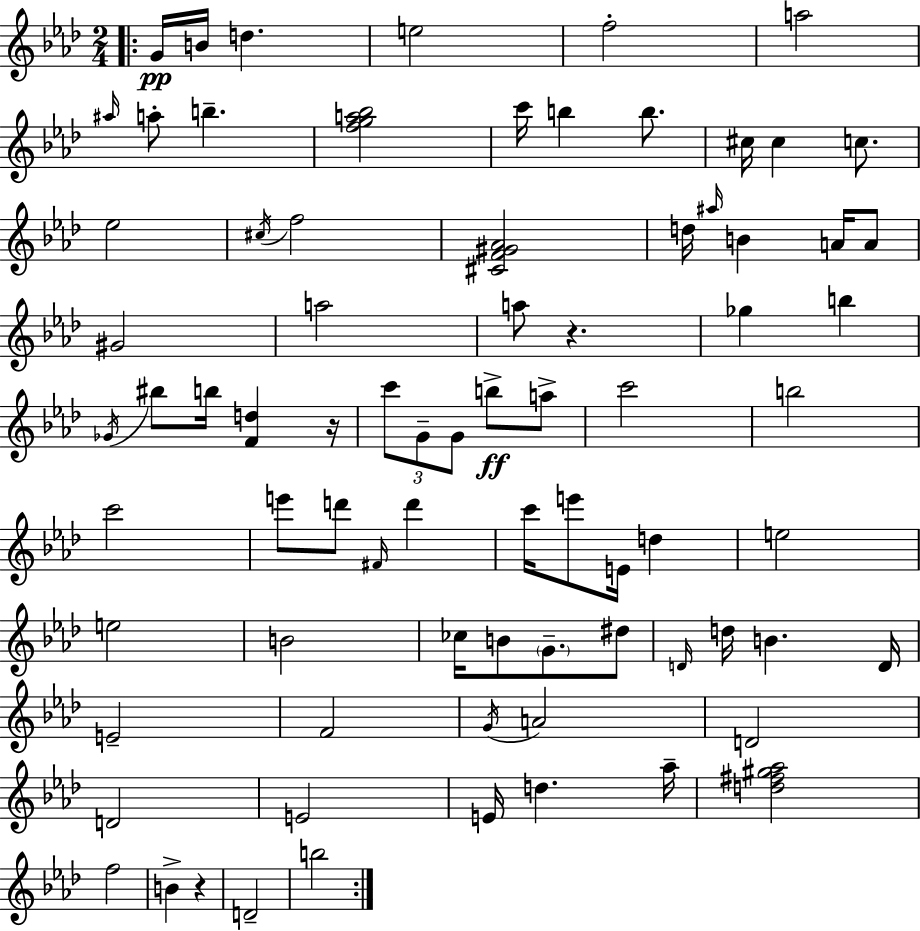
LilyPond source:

{
  \clef treble
  \numericTimeSignature
  \time 2/4
  \key aes \major
  \repeat volta 2 { \bar ".|:" g'16\pp b'16 d''4. | e''2 | f''2-. | a''2 | \break \grace { ais''16 } a''8-. b''4.-- | <f'' g'' a'' bes''>2 | c'''16 b''4 b''8. | cis''16 cis''4 c''8. | \break ees''2 | \acciaccatura { cis''16 } f''2 | <cis' f' gis' aes'>2 | d''16 \grace { ais''16 } b'4 a'16 a'8 | \break gis'2 | a''2 | a''8 r4. | ges''4 b''4 | \break \acciaccatura { ges'16 } bis''8 b''16 <f' d''>4 r16 | \tuplet 3/2 { c'''8 g'8-- g'8 } b''8->\ff a''8-> | c'''2 | b''2 | \break c'''2 | e'''8 d'''8 \grace { fis'16 } d'''4 | c'''16 e'''8 e'16 d''4 | e''2 | \break e''2 | b'2 | ces''16 b'8 \parenthesize g'8.-- dis''8 | \grace { d'16 } d''16 b'4. d'16 | \break e'2-- | f'2 | \acciaccatura { g'16 } a'2 | d'2 | \break d'2 | e'2 | e'16 d''4. aes''16-- | <d'' fis'' gis'' aes''>2 | \break f''2 | b'4-> r4 | d'2-- | b''2 | \break }
}